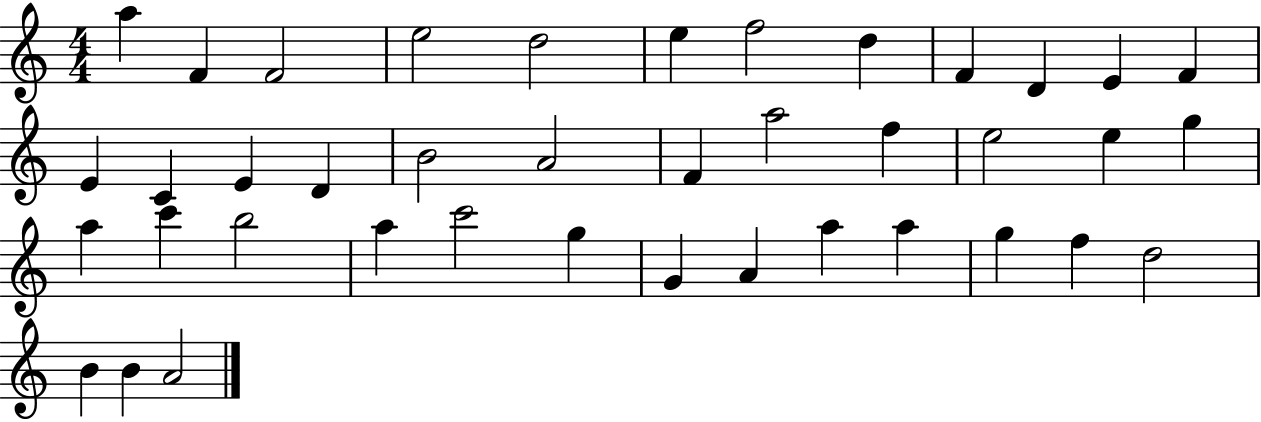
{
  \clef treble
  \numericTimeSignature
  \time 4/4
  \key c \major
  a''4 f'4 f'2 | e''2 d''2 | e''4 f''2 d''4 | f'4 d'4 e'4 f'4 | \break e'4 c'4 e'4 d'4 | b'2 a'2 | f'4 a''2 f''4 | e''2 e''4 g''4 | \break a''4 c'''4 b''2 | a''4 c'''2 g''4 | g'4 a'4 a''4 a''4 | g''4 f''4 d''2 | \break b'4 b'4 a'2 | \bar "|."
}